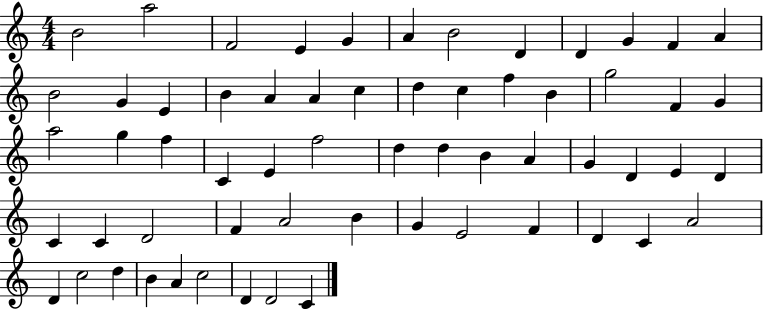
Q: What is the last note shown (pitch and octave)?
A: C4